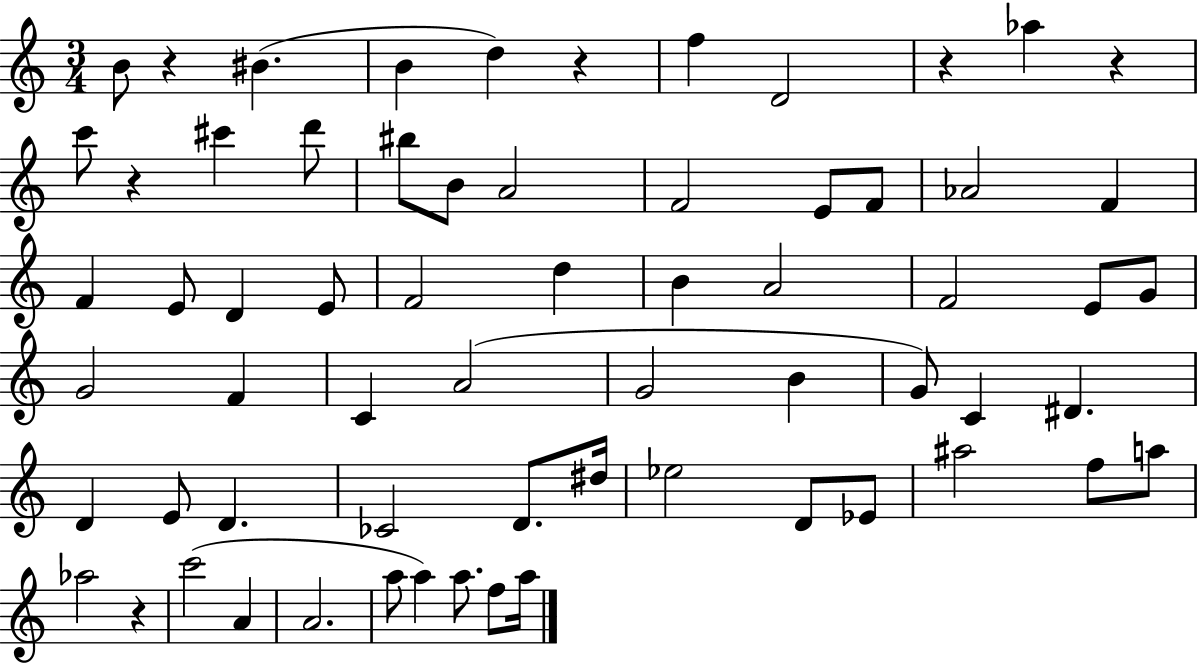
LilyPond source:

{
  \clef treble
  \numericTimeSignature
  \time 3/4
  \key c \major
  b'8 r4 bis'4.( | b'4 d''4) r4 | f''4 d'2 | r4 aes''4 r4 | \break c'''8 r4 cis'''4 d'''8 | bis''8 b'8 a'2 | f'2 e'8 f'8 | aes'2 f'4 | \break f'4 e'8 d'4 e'8 | f'2 d''4 | b'4 a'2 | f'2 e'8 g'8 | \break g'2 f'4 | c'4 a'2( | g'2 b'4 | g'8) c'4 dis'4. | \break d'4 e'8 d'4. | ces'2 d'8. dis''16 | ees''2 d'8 ees'8 | ais''2 f''8 a''8 | \break aes''2 r4 | c'''2( a'4 | a'2. | a''8 a''4) a''8. f''8 a''16 | \break \bar "|."
}